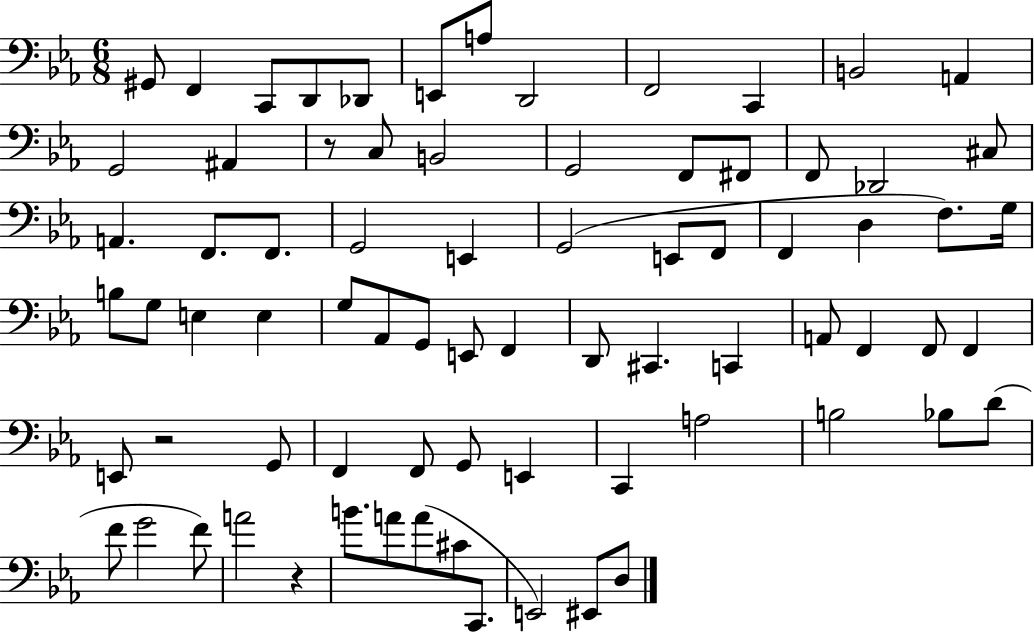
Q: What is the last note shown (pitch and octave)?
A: D3